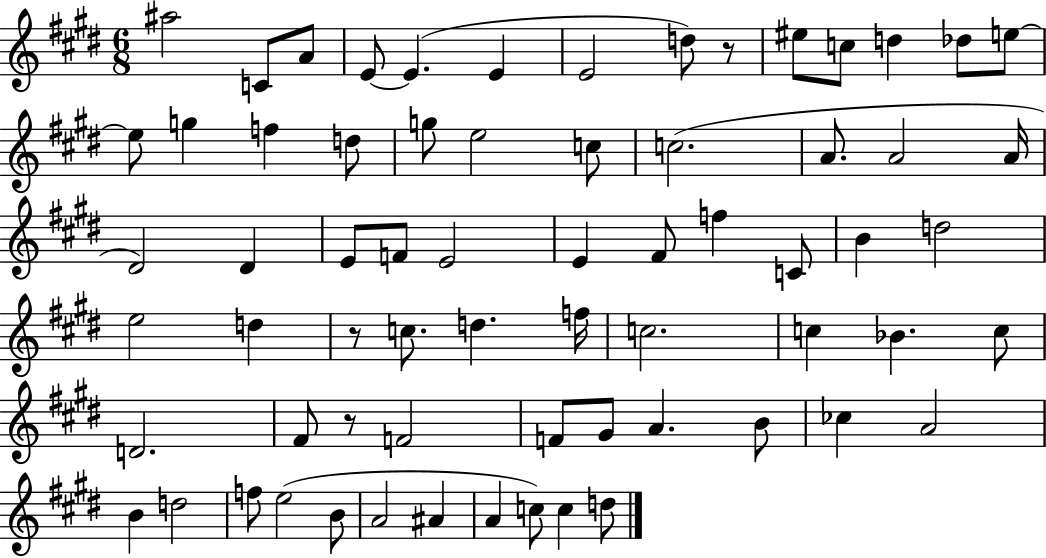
{
  \clef treble
  \numericTimeSignature
  \time 6/8
  \key e \major
  ais''2 c'8 a'8 | e'8~ e'4.( e'4 | e'2 d''8) r8 | eis''8 c''8 d''4 des''8 e''8~ | \break e''8 g''4 f''4 d''8 | g''8 e''2 c''8 | c''2.( | a'8. a'2 a'16 | \break dis'2) dis'4 | e'8 f'8 e'2 | e'4 fis'8 f''4 c'8 | b'4 d''2 | \break e''2 d''4 | r8 c''8. d''4. f''16 | c''2. | c''4 bes'4. c''8 | \break d'2. | fis'8 r8 f'2 | f'8 gis'8 a'4. b'8 | ces''4 a'2 | \break b'4 d''2 | f''8 e''2( b'8 | a'2 ais'4 | a'4 c''8) c''4 d''8 | \break \bar "|."
}